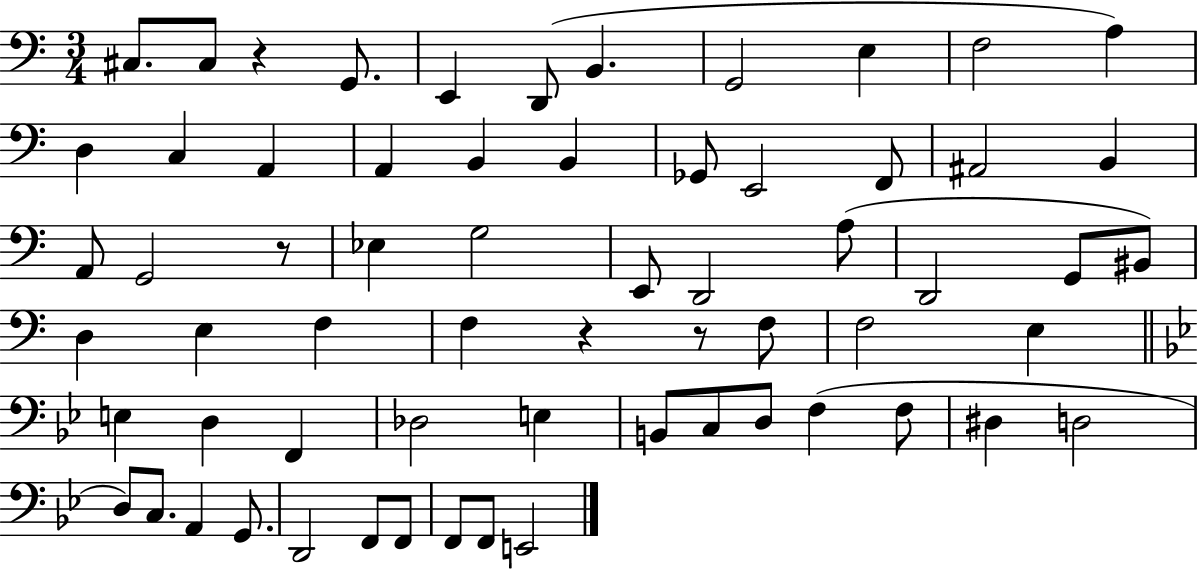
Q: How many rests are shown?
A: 4